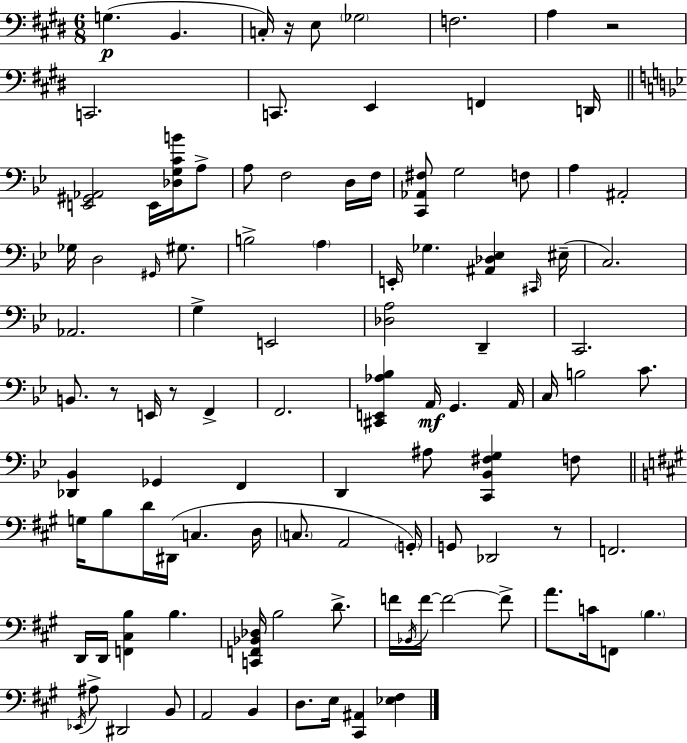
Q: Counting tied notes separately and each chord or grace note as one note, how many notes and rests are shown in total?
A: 104